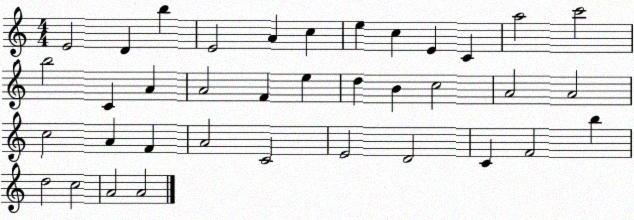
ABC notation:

X:1
T:
M:4/4
L:1/8
K:C
E4 D2 b2 | E4 A2 c2 | e2 c2 E2 C2 | a4 c'4 |
b4 C2 A2 | A4 F2 e2 | d2 B2 c4 | A4 A4 |
c4 A2 F2 | A4 C4 | E4 D4 | C2 F4 b2 |
d4 c4 | A4 A4 |]